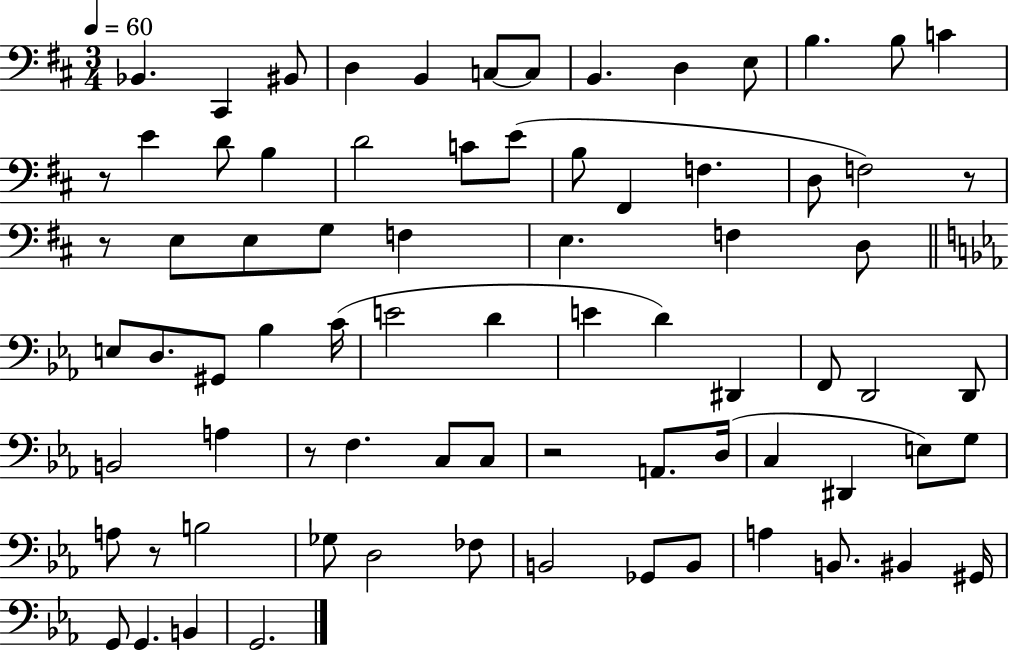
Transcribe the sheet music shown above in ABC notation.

X:1
T:
M:3/4
L:1/8
Q:1/4=60
K:D clef=bass
_B,,3 C,,2 ^B,, | D,2 B,,2 =C,- =C, | B,,3 D,2 E, | B,3 B, =C2 |
z E2 D B,2 | D4 =C (E | B, F,,2 =F,3 | D, =F,4) z |
z E, E, G, =F,2 | E,3 =F,2 D, ||
K:Eb clef=bass
=E, D,3/2 ^G,, B,2 (C/2 | =E4 D2 | =E2 D2) ^D,,2 | F,, D,,4 D,, |
=B,,4 =A,2 | z F,3 C, C, | z4 =A,,3/2 (D,/2 | C,2 ^D,,2 =E,) G, |
=A, z =B,4 | _G, D,4 _F, | =B,,4 _G,, =B,, | =A,2 =B,,3/2 ^B,,2 ^G,,/2 |
G,, G,,3 =B,,2 | G,,6 |]